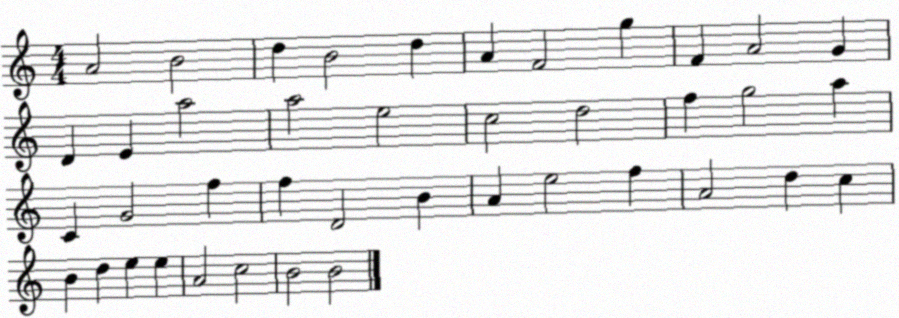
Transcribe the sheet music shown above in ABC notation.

X:1
T:
M:4/4
L:1/8
K:C
A4 B4 | d2 B4 d2 | A2 F4 g2 | F2 A4 G2 |
D2 E2 a4 | a4 e4 | c4 d4 | f2 g4 a2 |
C2 G4 f2 | f2 D4 B2 | A2 e4 f2 | A4 d2 c2 |
B2 d2 e2 e2 | A4 c4 | B4 B4 |]